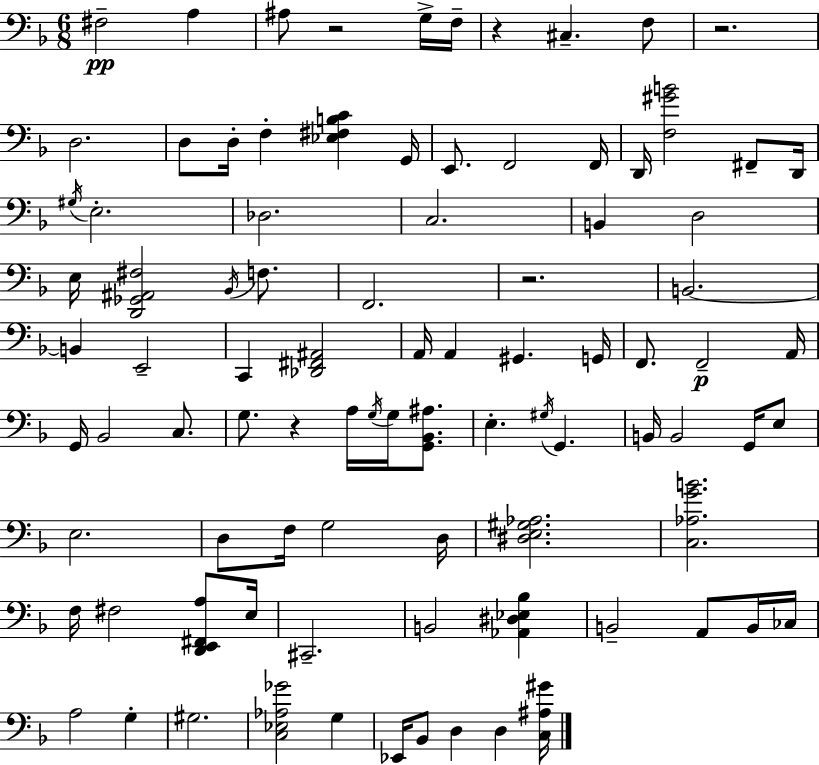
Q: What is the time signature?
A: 6/8